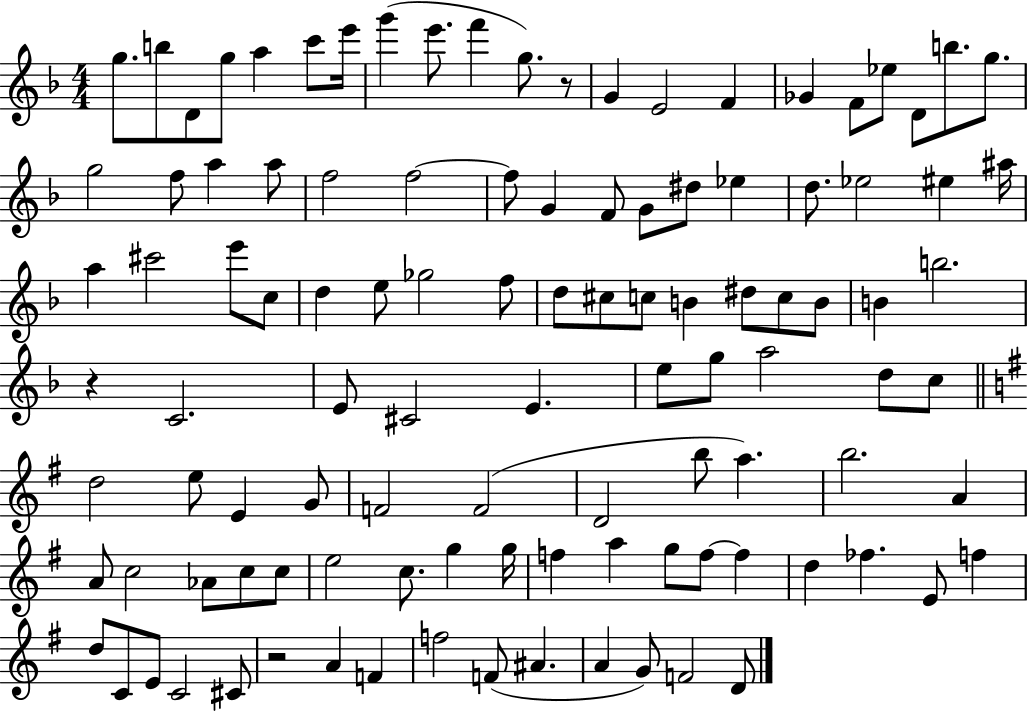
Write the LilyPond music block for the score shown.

{
  \clef treble
  \numericTimeSignature
  \time 4/4
  \key f \major
  g''8. b''8 d'8 g''8 a''4 c'''8 e'''16 | g'''4( e'''8. f'''4 g''8.) r8 | g'4 e'2 f'4 | ges'4 f'8 ees''8 d'8 b''8. g''8. | \break g''2 f''8 a''4 a''8 | f''2 f''2~ | f''8 g'4 f'8 g'8 dis''8 ees''4 | d''8. ees''2 eis''4 ais''16 | \break a''4 cis'''2 e'''8 c''8 | d''4 e''8 ges''2 f''8 | d''8 cis''8 c''8 b'4 dis''8 c''8 b'8 | b'4 b''2. | \break r4 c'2. | e'8 cis'2 e'4. | e''8 g''8 a''2 d''8 c''8 | \bar "||" \break \key g \major d''2 e''8 e'4 g'8 | f'2 f'2( | d'2 b''8 a''4.) | b''2. a'4 | \break a'8 c''2 aes'8 c''8 c''8 | e''2 c''8. g''4 g''16 | f''4 a''4 g''8 f''8~ f''4 | d''4 fes''4. e'8 f''4 | \break d''8 c'8 e'8 c'2 cis'8 | r2 a'4 f'4 | f''2 f'8( ais'4. | a'4 g'8) f'2 d'8 | \break \bar "|."
}